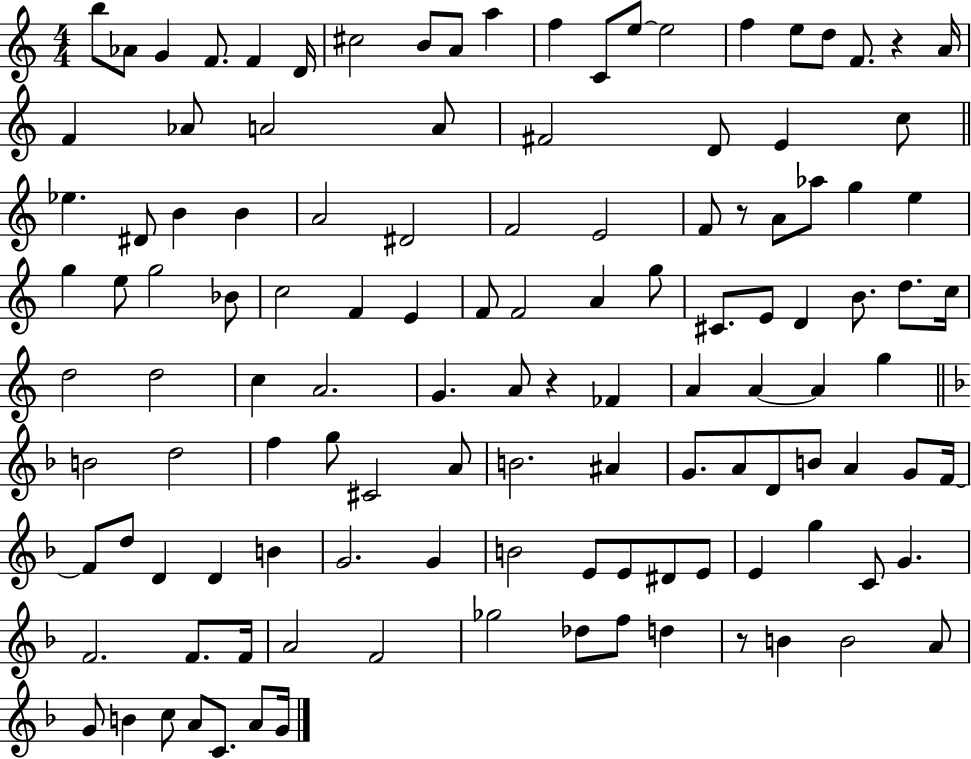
X:1
T:
M:4/4
L:1/8
K:C
b _A G2 F3/2 F2 D/2 | ^c4 B A a2 | f2 C e- e4 | f2 e d F3/2 z2 A/2 |
F2 _A =A4 =A | ^F4 D E2 c ||
K:Am
_e3 ^D B2 B2 | A4 ^D4 | F4 E4 | F z A _a g2 e2 |
g2 e g4 _B | c4 F2 E2 | F F4 A2 g | ^C3/2 E D2 B3/2 d3/2 =c/2 |
d4 d4 | c2 A6 | G3 A z2 _F2 | A2 A2- A2 g2 ||
K:F
=B4 d4 | f2 g ^C4 A | =B6 ^A2 | G3/2 A D =B A2 G F/2- |
F d D2 D2 =B2 | G6 G2 | =B4 E E ^D E | E2 g2 C G3 |
F6 F3/2 F/2 | A4 F4 | _g4 _d f =d2 | z =B2 =B4 A |
G =B2 c A C3/2 A G/2 |]